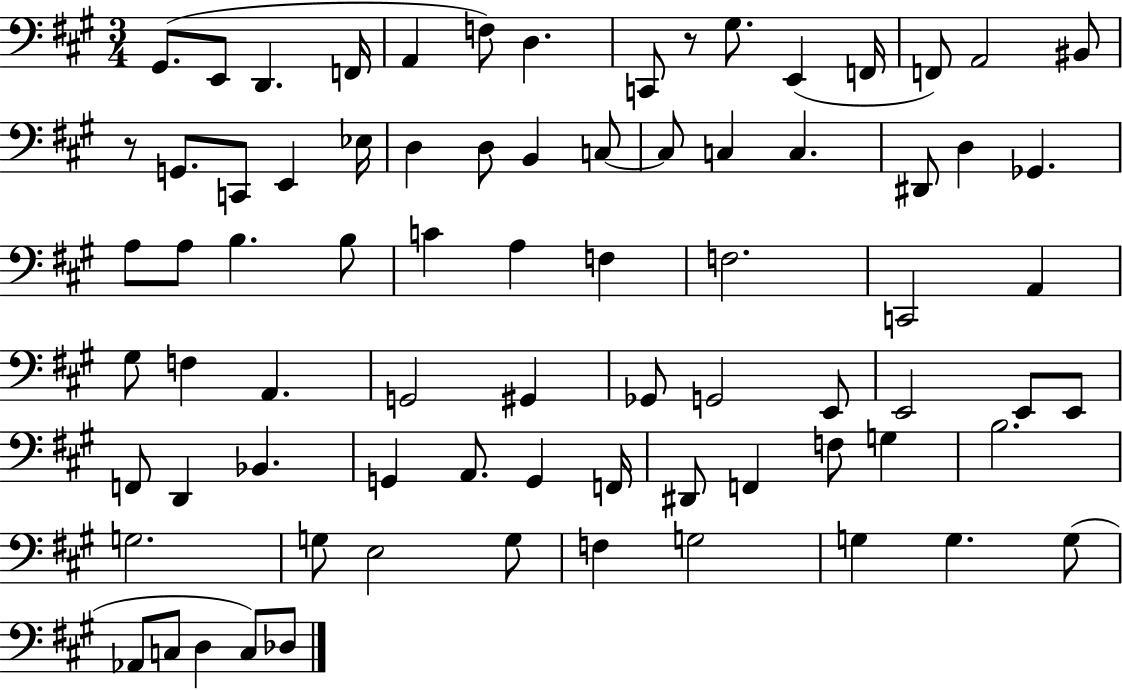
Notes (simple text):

G#2/e. E2/e D2/q. F2/s A2/q F3/e D3/q. C2/e R/e G#3/e. E2/q F2/s F2/e A2/h B#2/e R/e G2/e. C2/e E2/q Eb3/s D3/q D3/e B2/q C3/e C3/e C3/q C3/q. D#2/e D3/q Gb2/q. A3/e A3/e B3/q. B3/e C4/q A3/q F3/q F3/h. C2/h A2/q G#3/e F3/q A2/q. G2/h G#2/q Gb2/e G2/h E2/e E2/h E2/e E2/e F2/e D2/q Bb2/q. G2/q A2/e. G2/q F2/s D#2/e F2/q F3/e G3/q B3/h. G3/h. G3/e E3/h G3/e F3/q G3/h G3/q G3/q. G3/e Ab2/e C3/e D3/q C3/e Db3/e